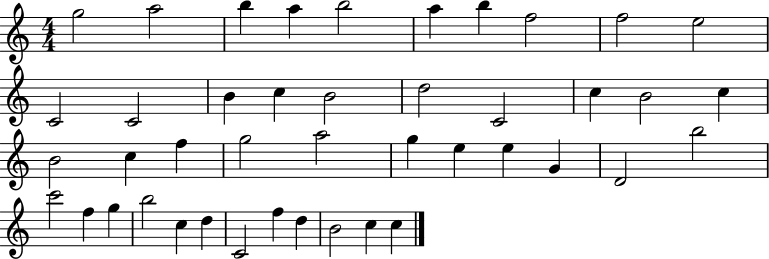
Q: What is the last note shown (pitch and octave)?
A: C5